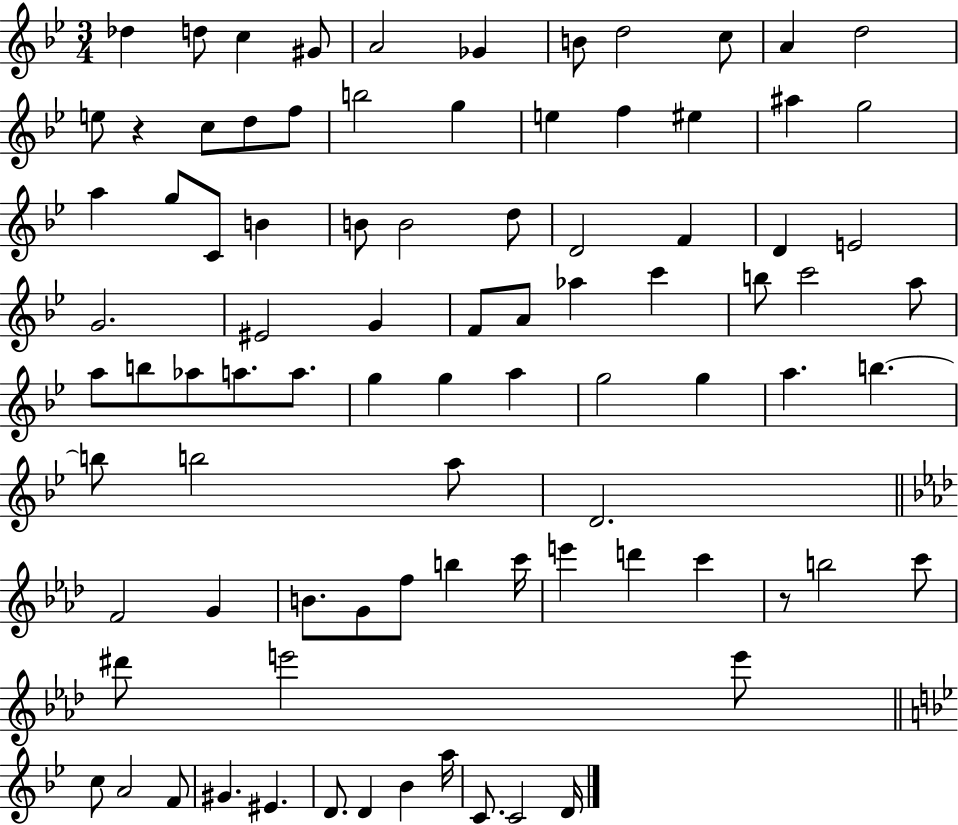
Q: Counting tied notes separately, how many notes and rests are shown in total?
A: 88